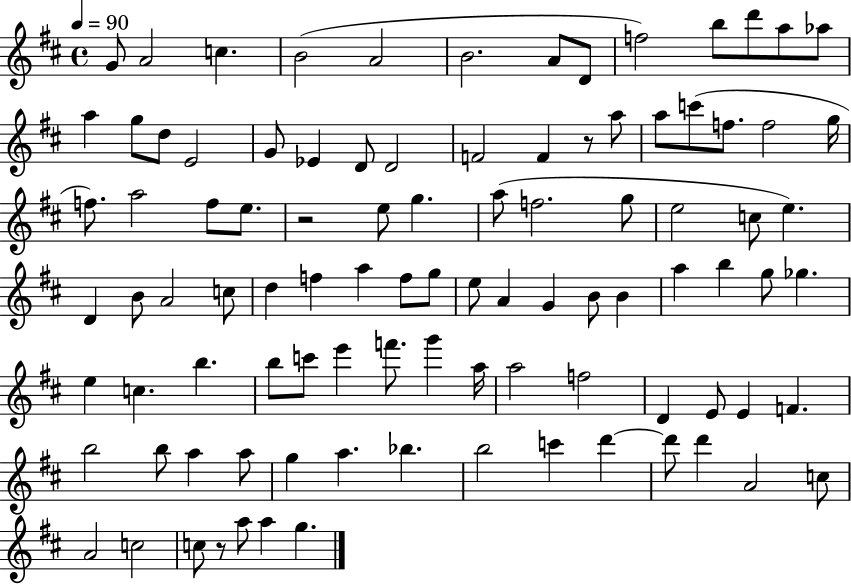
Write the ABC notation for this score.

X:1
T:
M:C
L:1/8
Q:1/4=90
K:D
G A4 =c3 | (B4 A4 | B6 A D | =f4) b d' a _a |
a2 g d E4 | G _E2 D D4 | =F4 =F2 z a | a (=c' =f3/2 =f4 g/2 |
=f3/2) a4 =f e3/2 | z4 e g3 | (a =f6 g | e4 =c e3) |
D2 B A4 =c | d2 =f2 a2 =f g | e A2 G2 B B2 | a2 b2 g _g3 |
e2 =c3 b3 | b =c' e'2 =f'3/2 g'2 a/2 | a4 =f4 | D2 E E2 =F3 |
b4 b a2 a | g2 a3 _b3 | b4 =c'2 d'2- | d' d'2 A4 =c |
A4 =c4 | =c z a a2 g3 |]